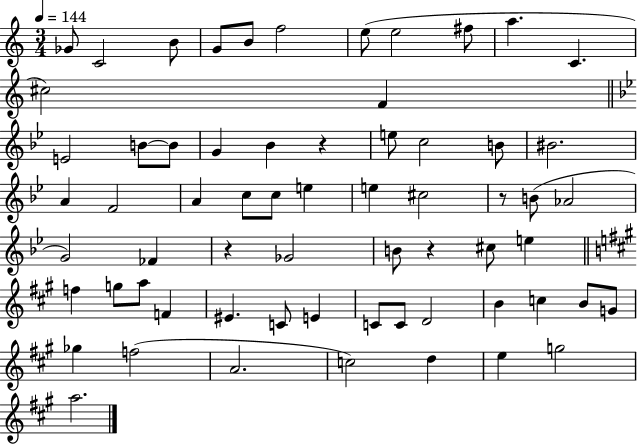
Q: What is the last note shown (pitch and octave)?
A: A5